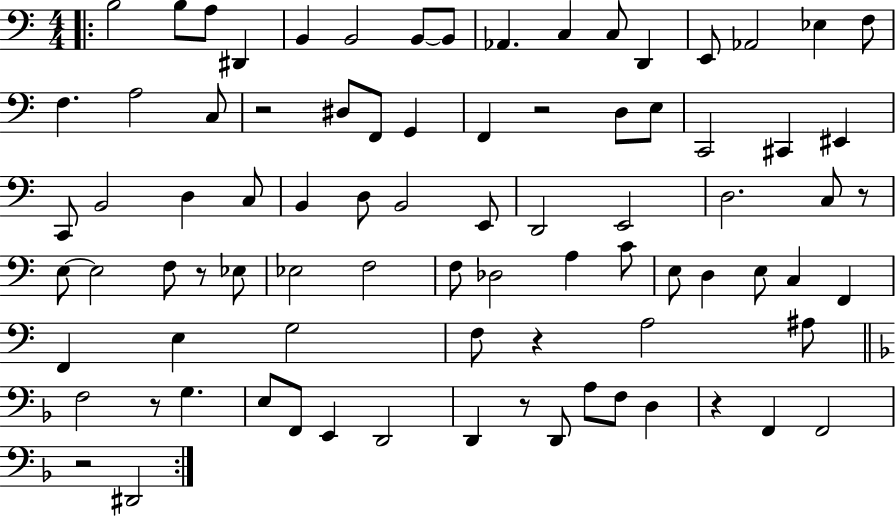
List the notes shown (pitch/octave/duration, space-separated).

B3/h B3/e A3/e D#2/q B2/q B2/h B2/e B2/e Ab2/q. C3/q C3/e D2/q E2/e Ab2/h Eb3/q F3/e F3/q. A3/h C3/e R/h D#3/e F2/e G2/q F2/q R/h D3/e E3/e C2/h C#2/q E#2/q C2/e B2/h D3/q C3/e B2/q D3/e B2/h E2/e D2/h E2/h D3/h. C3/e R/e E3/e E3/h F3/e R/e Eb3/e Eb3/h F3/h F3/e Db3/h A3/q C4/e E3/e D3/q E3/e C3/q F2/q F2/q E3/q G3/h F3/e R/q A3/h A#3/e F3/h R/e G3/q. E3/e F2/e E2/q D2/h D2/q R/e D2/e A3/e F3/e D3/q R/q F2/q F2/h R/h D#2/h